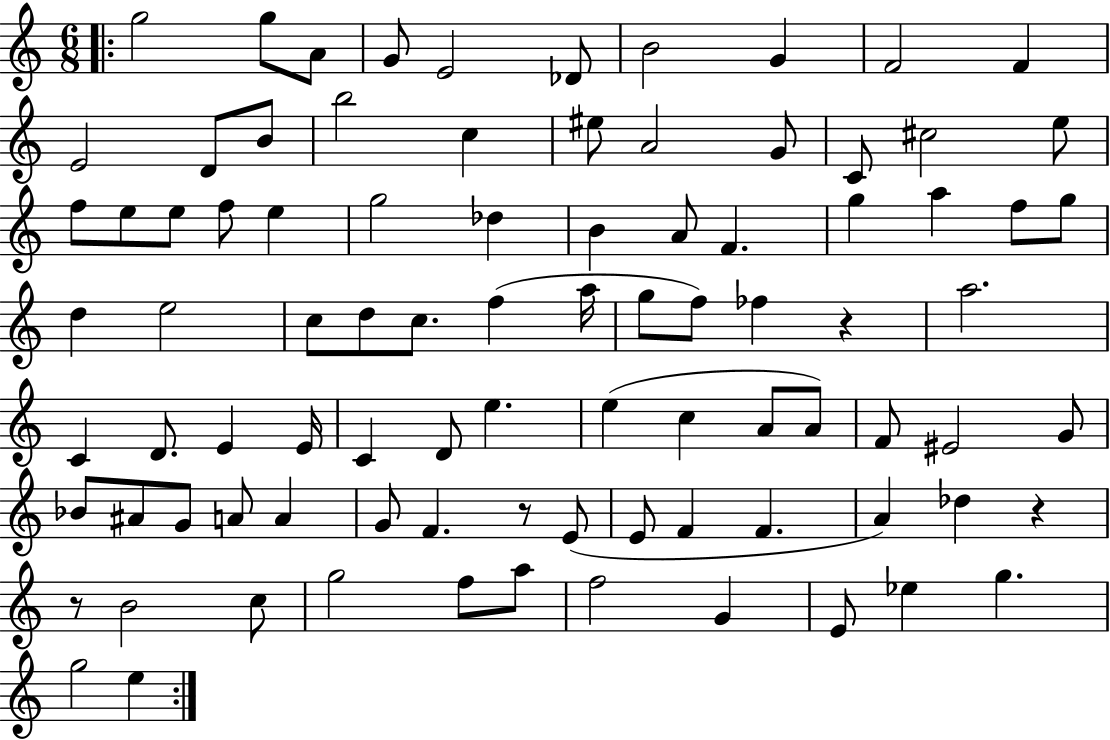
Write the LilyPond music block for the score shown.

{
  \clef treble
  \numericTimeSignature
  \time 6/8
  \key c \major
  \repeat volta 2 { \bar ".|:" g''2 g''8 a'8 | g'8 e'2 des'8 | b'2 g'4 | f'2 f'4 | \break e'2 d'8 b'8 | b''2 c''4 | eis''8 a'2 g'8 | c'8 cis''2 e''8 | \break f''8 e''8 e''8 f''8 e''4 | g''2 des''4 | b'4 a'8 f'4. | g''4 a''4 f''8 g''8 | \break d''4 e''2 | c''8 d''8 c''8. f''4( a''16 | g''8 f''8) fes''4 r4 | a''2. | \break c'4 d'8. e'4 e'16 | c'4 d'8 e''4. | e''4( c''4 a'8 a'8) | f'8 eis'2 g'8 | \break bes'8 ais'8 g'8 a'8 a'4 | g'8 f'4. r8 e'8( | e'8 f'4 f'4. | a'4) des''4 r4 | \break r8 b'2 c''8 | g''2 f''8 a''8 | f''2 g'4 | e'8 ees''4 g''4. | \break g''2 e''4 | }
}